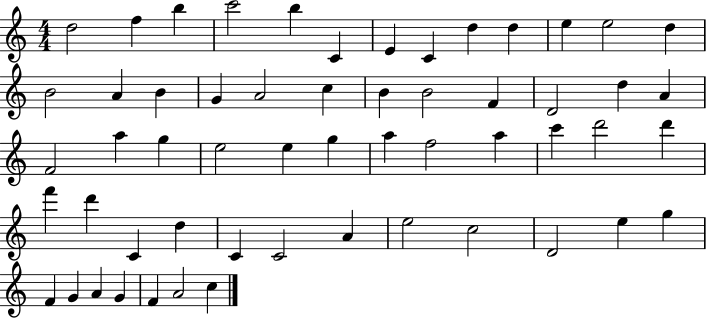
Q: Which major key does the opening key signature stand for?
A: C major